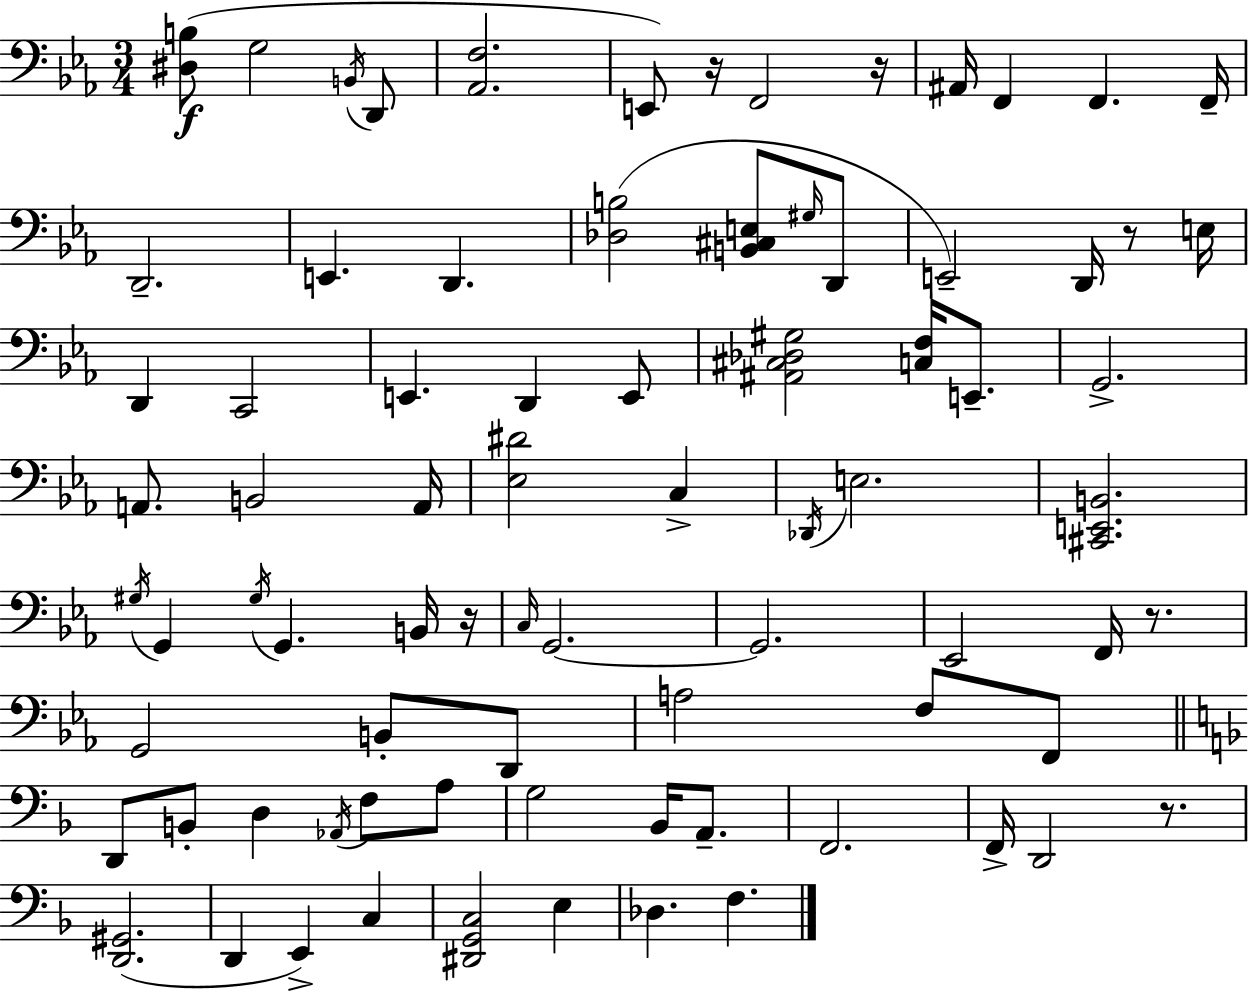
X:1
T:
M:3/4
L:1/8
K:Eb clef=bass
(!f![^D,=B,] G,4 {/=B,,/2} =D,, | [A,,F,]6 | =E,,) z/2 F,,4 z/2 | ^A,,/2 F,,2 F,,3 !tenuto!F,,/2 |
!tenuto!D,,6 | =E,,3 D,,3 | ([_D,=B,]4 [=B,,^C,=E,] {^G,/2} =D,, | !tenuto!=E,,4) D,,/2 z =E,/2 |
D,,2 C,,4 | =E,,3 D,,2 =E,, | [^A,,^C,_D,^G,]4 [=C,F,]/2 !tenuto!=E,,3/2 | !accent!G,,6 |
=A,,3/2 =B,,4 =A,,/2 | [E,^D]4 !accent!C,2 | {/_D,,/2} =E,6 | [^C,,=E,,=B,,]6 |
{/^G,/2} =G,,2 {/^G,/2} =G,,3 =B,,/2 z/2 | {C,/2} G,,6- | G,,6 | E,,4 F,,/2 z3/2 |
G,,4 .=B,, D,, | =A,4 F, F,, ||
K:F clef=bass
D,, .=B,, D,2 {/_A,,/2} F, =A, | G,4 B,,/2 !tenuto!A,,3/2 | F,,6 | !accent!F,,/2 D,,4 z3/2 |
([D,,^G,,]6 | D,,2 !accent!E,,2) C,2 | [^D,,G,,C,]4 E,2 | _D,3 F,3 |]